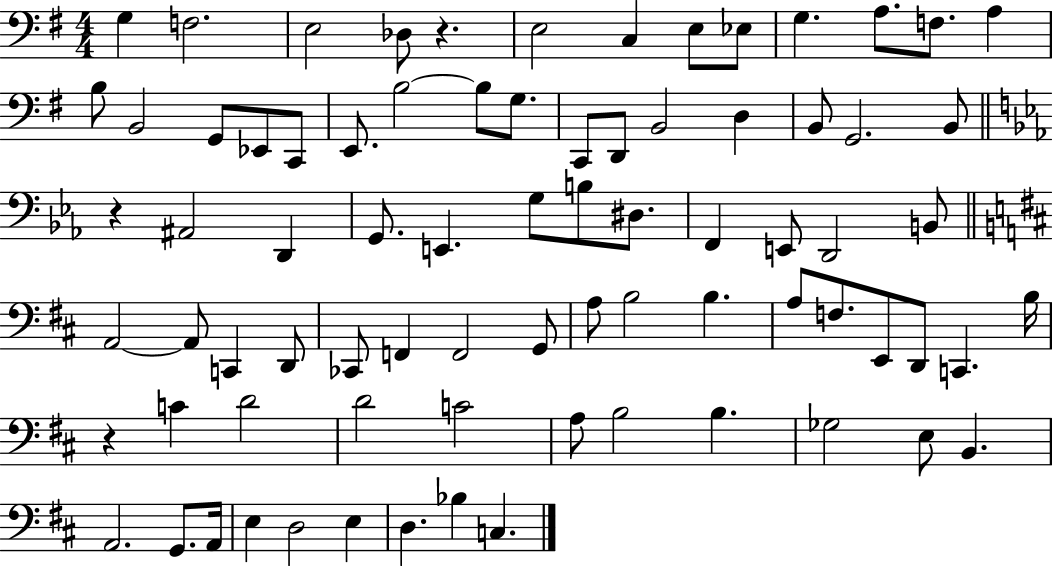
G3/q F3/h. E3/h Db3/e R/q. E3/h C3/q E3/e Eb3/e G3/q. A3/e. F3/e. A3/q B3/e B2/h G2/e Eb2/e C2/e E2/e. B3/h B3/e G3/e. C2/e D2/e B2/h D3/q B2/e G2/h. B2/e R/q A#2/h D2/q G2/e. E2/q. G3/e B3/e D#3/e. F2/q E2/e D2/h B2/e A2/h A2/e C2/q D2/e Cb2/e F2/q F2/h G2/e A3/e B3/h B3/q. A3/e F3/e. E2/e D2/e C2/q. B3/s R/q C4/q D4/h D4/h C4/h A3/e B3/h B3/q. Gb3/h E3/e B2/q. A2/h. G2/e. A2/s E3/q D3/h E3/q D3/q. Bb3/q C3/q.